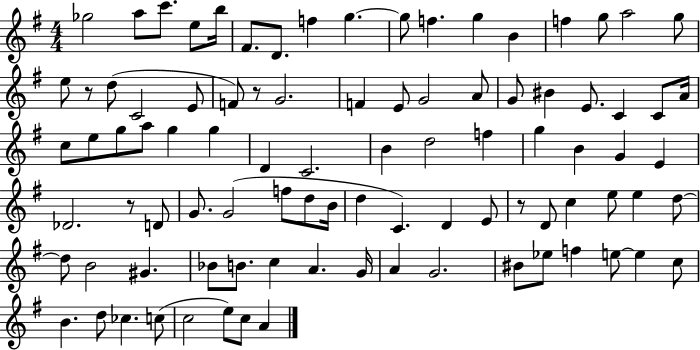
Gb5/h A5/e C6/e. E5/e B5/s F#4/e. D4/e. F5/q G5/q. G5/e F5/q. G5/q B4/q F5/q G5/e A5/h G5/e E5/e R/e D5/e C4/h E4/e F4/e R/e G4/h. F4/q E4/e G4/h A4/e G4/e B#4/q E4/e. C4/q C4/e A4/s C5/e E5/e G5/e A5/e G5/q G5/q D4/q C4/h. B4/q D5/h F5/q G5/q B4/q G4/q E4/q Db4/h. R/e D4/e G4/e. G4/h F5/e D5/e B4/s D5/q C4/q. D4/q E4/e R/e D4/e C5/q E5/e E5/q D5/e D5/e B4/h G#4/q. Bb4/e B4/e. C5/q A4/q. G4/s A4/q G4/h. B#4/e Eb5/e F5/q E5/e E5/q C5/e B4/q. D5/e Cb5/q. C5/e C5/h E5/e C5/e A4/q